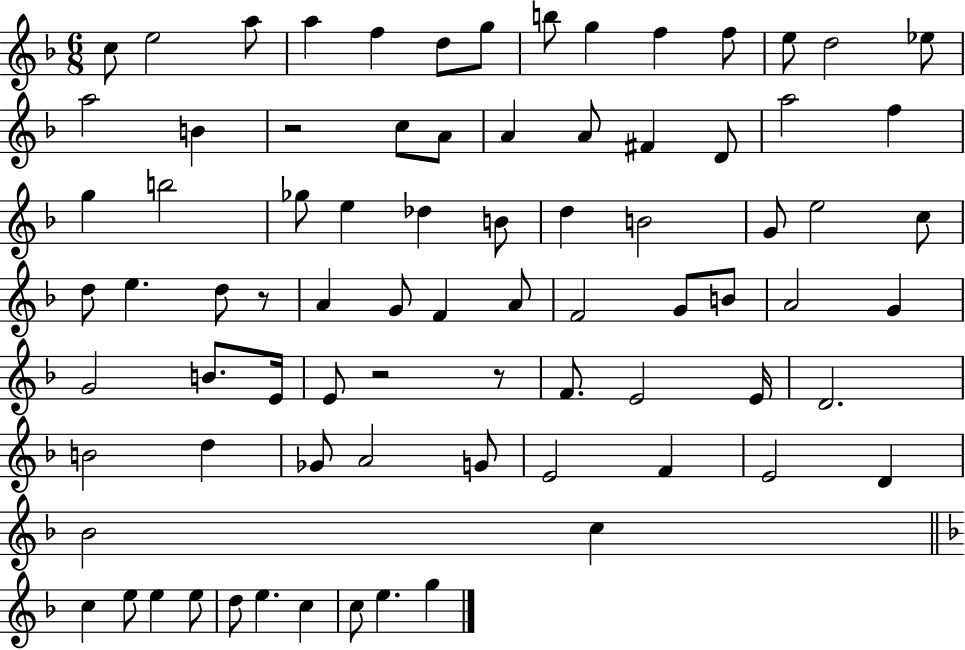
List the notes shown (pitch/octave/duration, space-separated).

C5/e E5/h A5/e A5/q F5/q D5/e G5/e B5/e G5/q F5/q F5/e E5/e D5/h Eb5/e A5/h B4/q R/h C5/e A4/e A4/q A4/e F#4/q D4/e A5/h F5/q G5/q B5/h Gb5/e E5/q Db5/q B4/e D5/q B4/h G4/e E5/h C5/e D5/e E5/q. D5/e R/e A4/q G4/e F4/q A4/e F4/h G4/e B4/e A4/h G4/q G4/h B4/e. E4/s E4/e R/h R/e F4/e. E4/h E4/s D4/h. B4/h D5/q Gb4/e A4/h G4/e E4/h F4/q E4/h D4/q Bb4/h C5/q C5/q E5/e E5/q E5/e D5/e E5/q. C5/q C5/e E5/q. G5/q